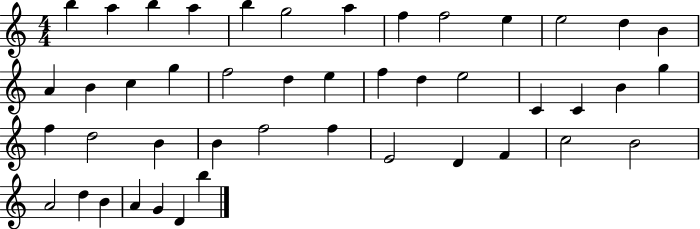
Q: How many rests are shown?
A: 0